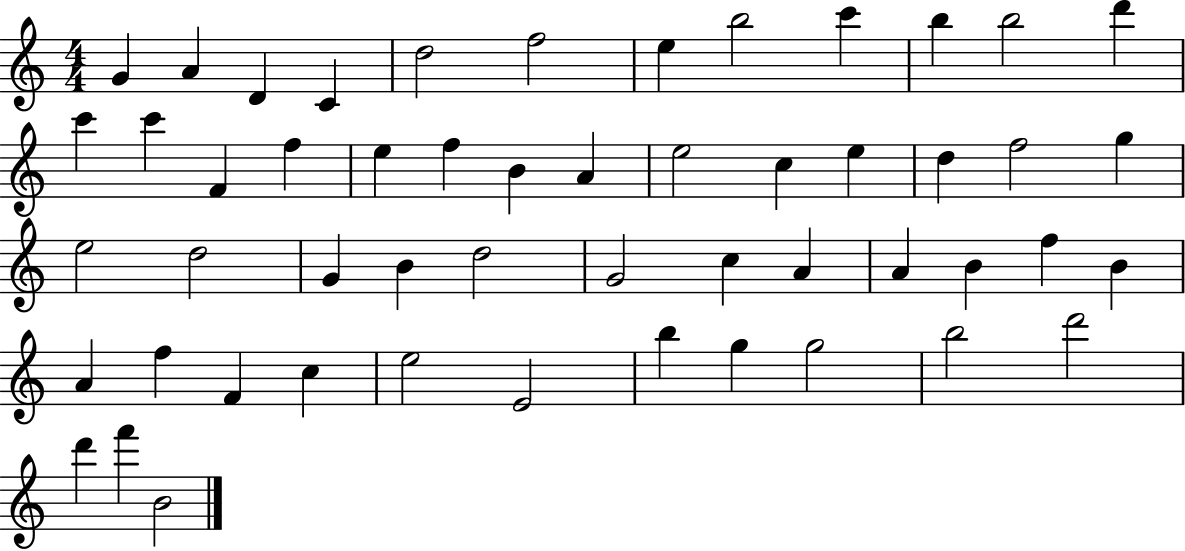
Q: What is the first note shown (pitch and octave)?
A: G4